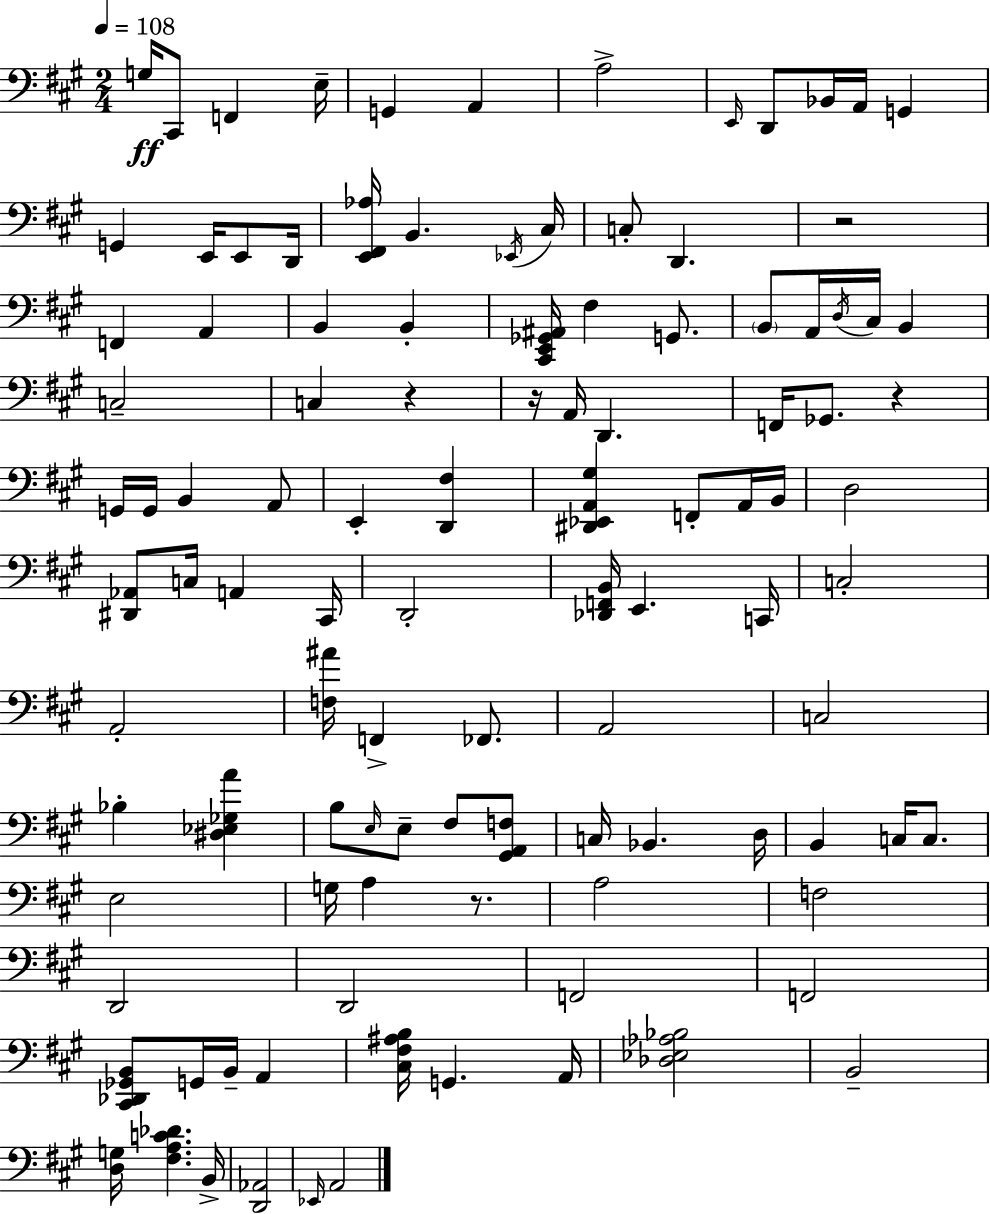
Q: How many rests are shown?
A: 5